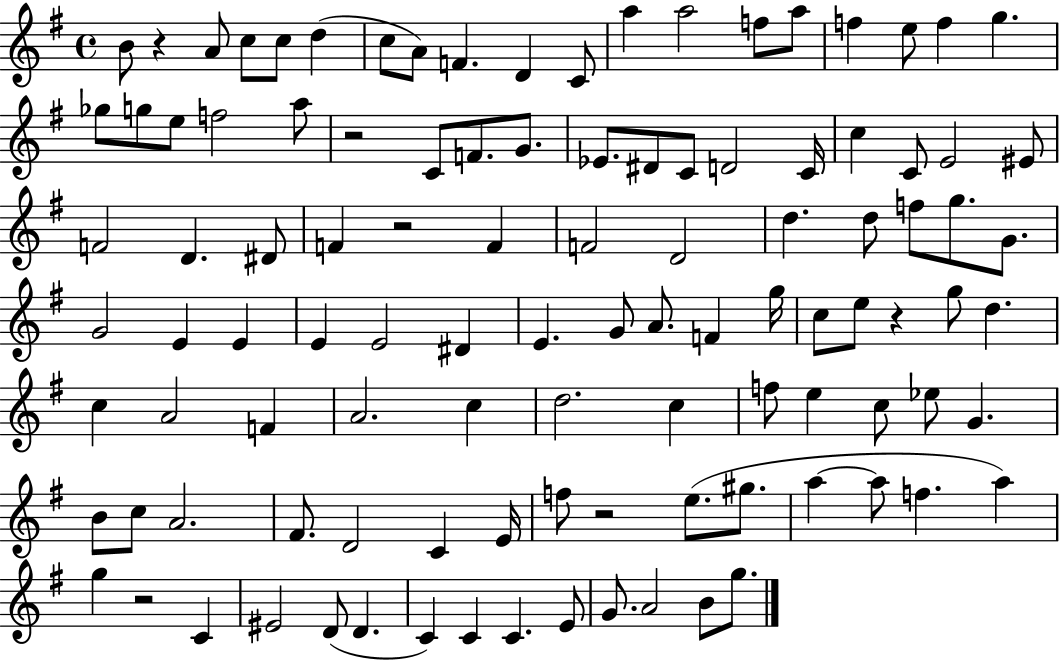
X:1
T:
M:C
L:1/8
K:G
B z2 A c c (d2 | c A) =F3 D2 C | a2 a4 =f a | =f2 e =f2 g3 |
_g =g e =f4 a | z4 C =F3/2 G3/2 | _E3/2 ^D C =D4 C/2 | c2 C E4 ^E |
=F4 D3 ^D | =F2 z4 =F2 | =F4 D4 | d3 d =f g3/2 G3/2 |
G4 E2 E2 | E2 E4 ^D2 | E3 G A3/2 =F2 g/2 | c e z2 g d3 |
c2 A4 =F2 | A6 c2 | d6 c2 | =f e2 c _e G3 |
B c A6 | F3/2 D4 C2 E/2 | =f z4 (e3/2 ^g3/2 | a2- a =f3 a2) |
g2 z4 C2 | ^E4 (D D3 | C2) C2 C3 E | G3/2 A4 B g3/2 |]